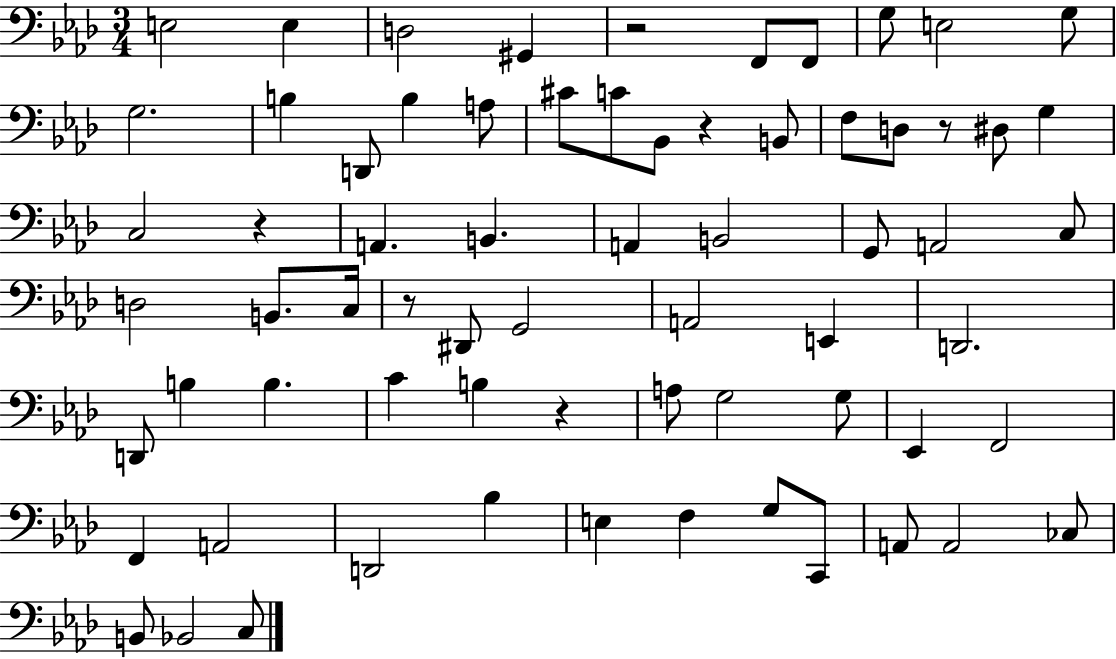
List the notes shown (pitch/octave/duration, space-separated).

E3/h E3/q D3/h G#2/q R/h F2/e F2/e G3/e E3/h G3/e G3/h. B3/q D2/e B3/q A3/e C#4/e C4/e Bb2/e R/q B2/e F3/e D3/e R/e D#3/e G3/q C3/h R/q A2/q. B2/q. A2/q B2/h G2/e A2/h C3/e D3/h B2/e. C3/s R/e D#2/e G2/h A2/h E2/q D2/h. D2/e B3/q B3/q. C4/q B3/q R/q A3/e G3/h G3/e Eb2/q F2/h F2/q A2/h D2/h Bb3/q E3/q F3/q G3/e C2/e A2/e A2/h Cb3/e B2/e Bb2/h C3/e